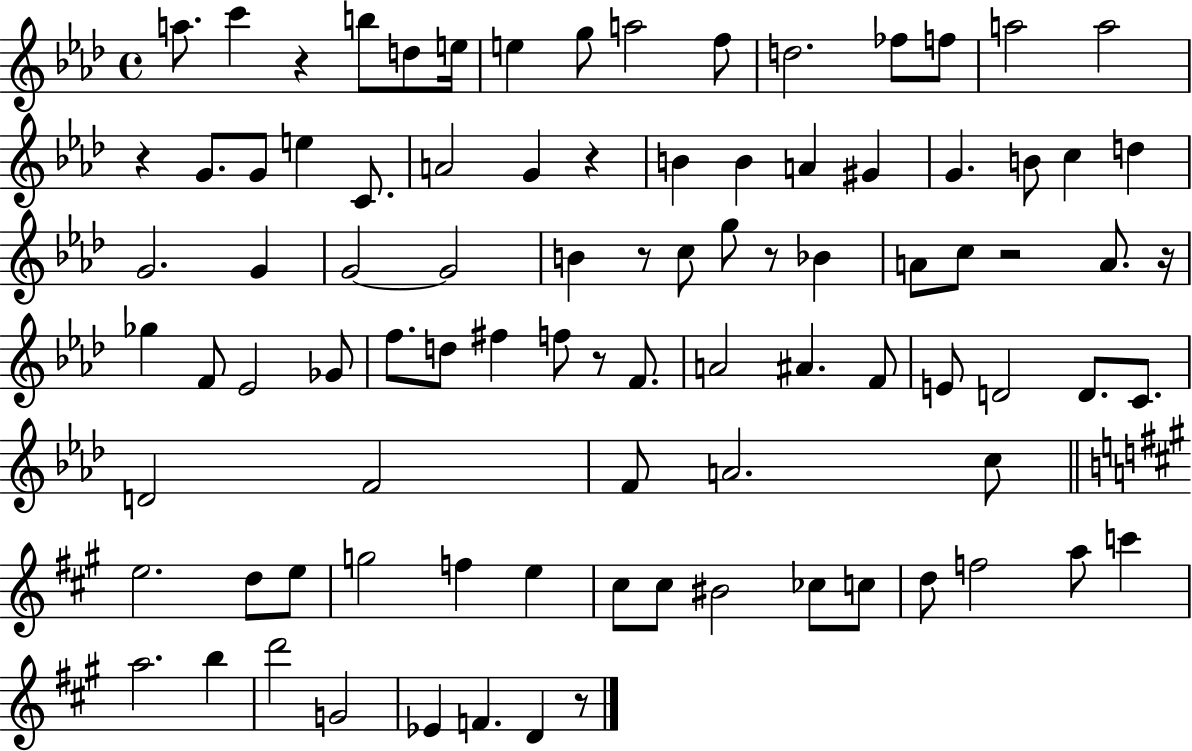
A5/e. C6/q R/q B5/e D5/e E5/s E5/q G5/e A5/h F5/e D5/h. Fb5/e F5/e A5/h A5/h R/q G4/e. G4/e E5/q C4/e. A4/h G4/q R/q B4/q B4/q A4/q G#4/q G4/q. B4/e C5/q D5/q G4/h. G4/q G4/h G4/h B4/q R/e C5/e G5/e R/e Bb4/q A4/e C5/e R/h A4/e. R/s Gb5/q F4/e Eb4/h Gb4/e F5/e. D5/e F#5/q F5/e R/e F4/e. A4/h A#4/q. F4/e E4/e D4/h D4/e. C4/e. D4/h F4/h F4/e A4/h. C5/e E5/h. D5/e E5/e G5/h F5/q E5/q C#5/e C#5/e B#4/h Cb5/e C5/e D5/e F5/h A5/e C6/q A5/h. B5/q D6/h G4/h Eb4/q F4/q. D4/q R/e